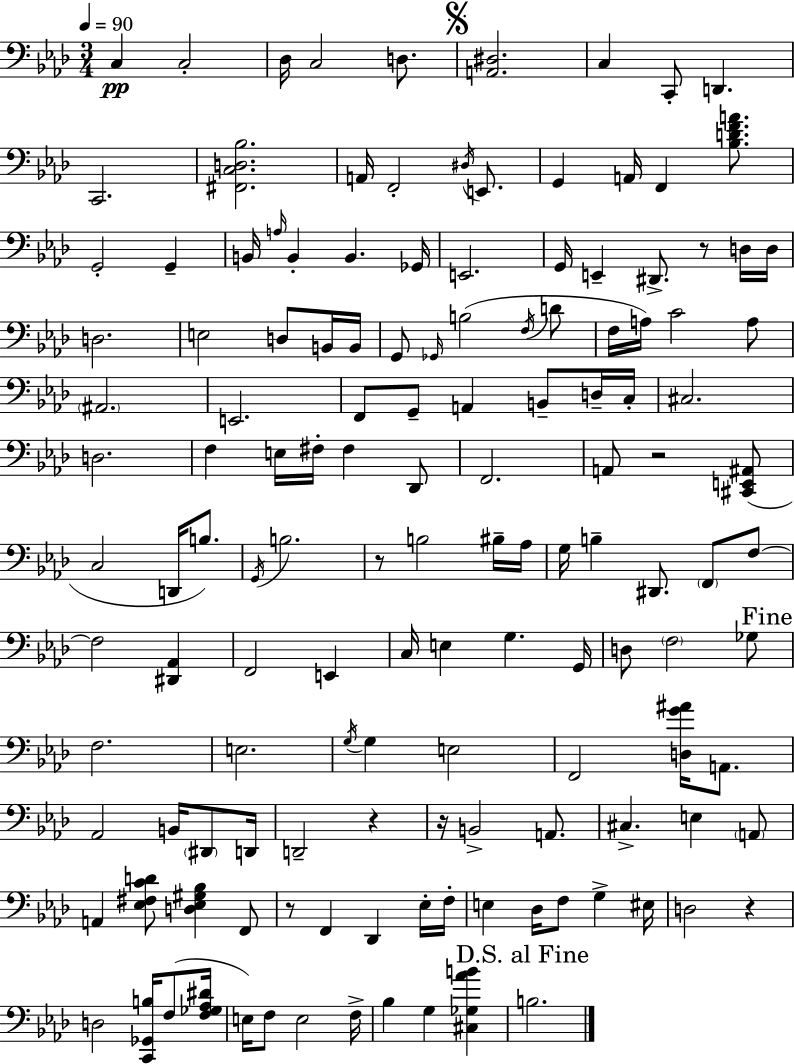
X:1
T:
M:3/4
L:1/8
Q:1/4=90
K:Fm clef=bass
!pp!C,2 .C,4 | D,/2 C,4 =D,3/2 !segno!| [=A,,^D,]6 | C,2 .C,, =D,,3 |
C,,6 | [^F,,C,=D,B,]6 | =A,,/2 .F,,4 {/^D,/2} =E,,3/2 | G,,2 =A,,/2 F,,2 [B,=DF=A]3/2 |
.G,,4 !tenuto!G,,2 | =B,,/2 {=A,/2} .=B,,2 =B,,3 _G,,/2 | =E,,6 | G,,/2 !tenuto!=E,,2 !accent!^D,,3/2 z =D,/2 =D,/2 |
=D,6 | =E,4 =D, =B,,/2 =B,,/2 | G,, {_G,,/2} (=B,4 {/F,/2} =D | F,/2 =A,/2) C4 =A, |
^A,,6 | =E,,6 | F,, !tenuto!G,, =A,,2 !tenuto!=B,, !tenuto!=D,/2 .C,/2 | ^C,6 |
=D,6 | F,2 =E,/2 .^F,/2 ^F,2 D,, | F,,6 | =A,, z4 ([^C,,=E,,^A,,] |
C,4 =D,,/2 =B,3/2) | {/G,,/2} =B,6 | z =B,4 !tenuto!^B,/2 A,/2 | G,/2 !tenuto!=B,2 ^D,,3/2 F,, F,- |
F,4 [^D,,A,,]2 | F,,4 =E,,2 | C,/2 =E,2 G,3 G,,/2 | =D, F,4 _G, "^Fine"|
F,6 | =E,6 | {/G,/2} G,2 =E,4 | F,,4 [=D,G^A]/2 =A,,3/2 |
A,,4 =B,,/2 ^D,, =D,,/2 | !tenuto!=D,,4 z2 | z/2 !accent!=B,,4 =A,,3/2 | !accent!^C,3 =E,2 =A,, |
=A,,2 [E,^F,C=D] [=D,E,^G,B,]2 =F,, | z F,,2 D,,2 .E,/2 .F,/2 | =E,2 D,/2 F, !accent!G,2 ^E,/2 | =D,4 z2 |
=D,4 [C,,_G,,=B,]/2 (F, [F,_G,A,^D]/2 | =E,/2) F, =E,4 !accent!F,/2 | B,2 G,2 [^C,_G,A=B]2 | =B,6 "^D.S. al Fine"|]